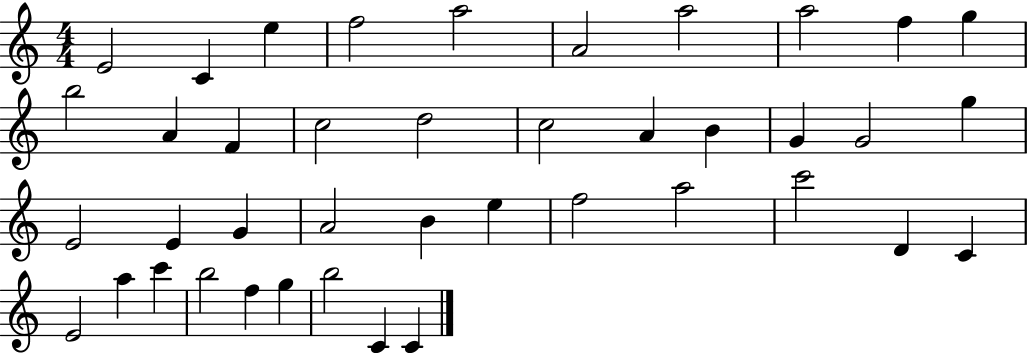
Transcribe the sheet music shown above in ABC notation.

X:1
T:
M:4/4
L:1/8
K:C
E4 C2 e2 | f4 a4 | A4 a4 | a4 f2 g2 |
b4 A2 F2 | c4 d4 | c4 A2 B2 | G2 G4 g2 |
E4 E2 G2 | A4 B2 e2 | f4 a4 | c'4 D2 C2 |
E4 a2 c'2 | b4 f2 g2 | b4 C2 C2 |]